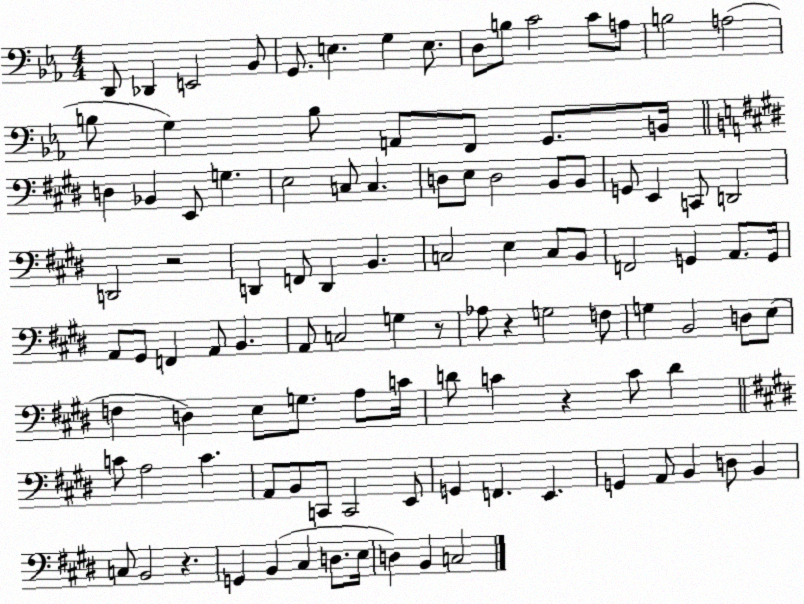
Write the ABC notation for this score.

X:1
T:
M:4/4
L:1/8
K:Eb clef=bass
D,, _D,,2 =E,,4 B,, | G,,3/2 =E,3 G,2 =E,3/2 | D, =B, C4 C =A, | =B,4 (=A,4 |
=B, G,2) =B, =A,, F,, G,,3/2 =B,,/2 ||
K:E clef=bass
=D,2 _B,,2 E,, =G,3 | E,4 =C, =C,3 | =D, E, =D,4 B,, B,, | =G,, E,,2 =C,, =D,,4 |
=D,,4 z4 | =D,,2 =F,, =D,,2 B,,3 | =C,4 E,2 =C, B,, | =F,,4 =G,,2 A,,3/2 =G,,/2 |
A,, G,, =F,,2 A,, B,,3 | A,, =C,4 =G,2 z | _A, z2 =G,4 =F, | =G,2 B,,4 =D, (E, |
=F,2 =D,2) E, =G,3/2 A, =C/2 | =D =C2 z2 =C =D2 ||
K:E clef=bass
=C A,4 =C3 | A,, B,, =C,, =C,,4 E,, | =G,,2 =F,,3 E,,3 | =G,,2 A,, B,,2 =D, B,,2 |
=C, B,,4 z3 | =G,,2 (B,,2 C,2 =D,3/2 E,/2 | =D,2) B,,2 =C,4 |]